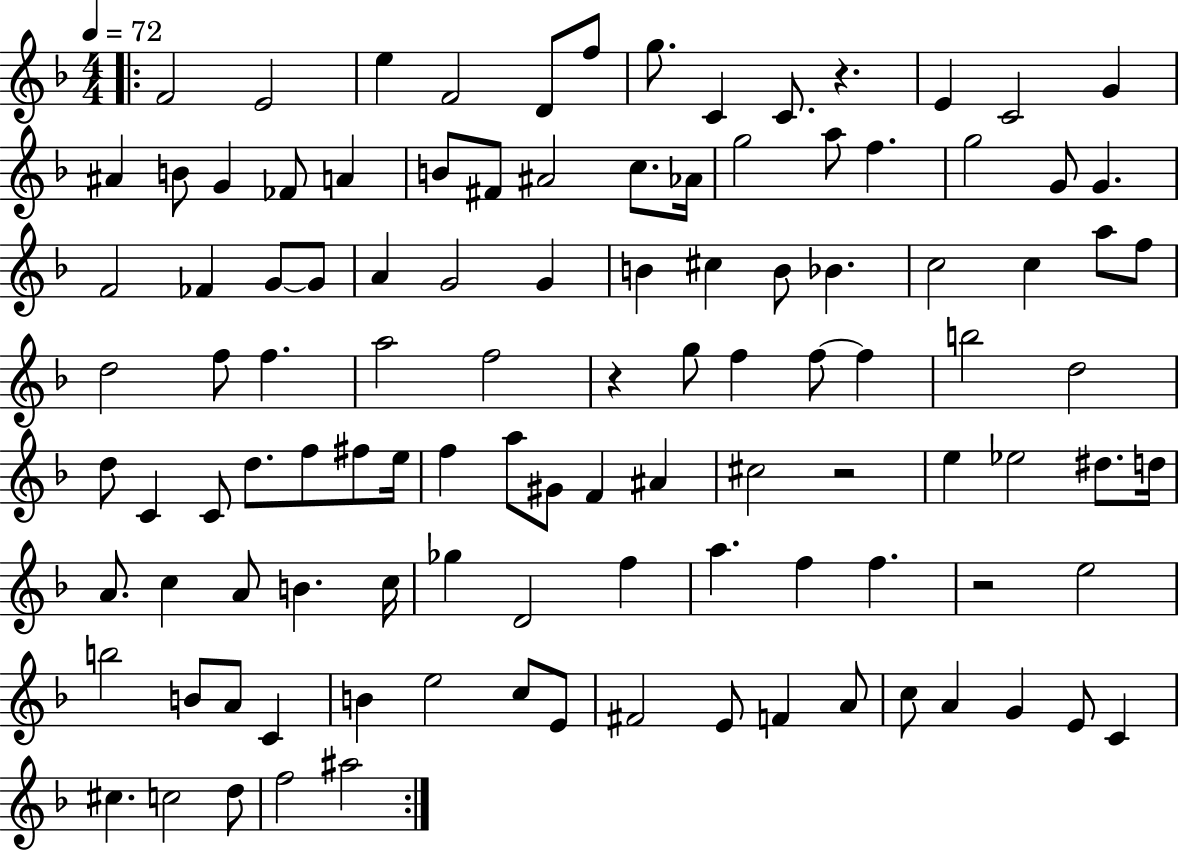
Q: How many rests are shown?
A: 4